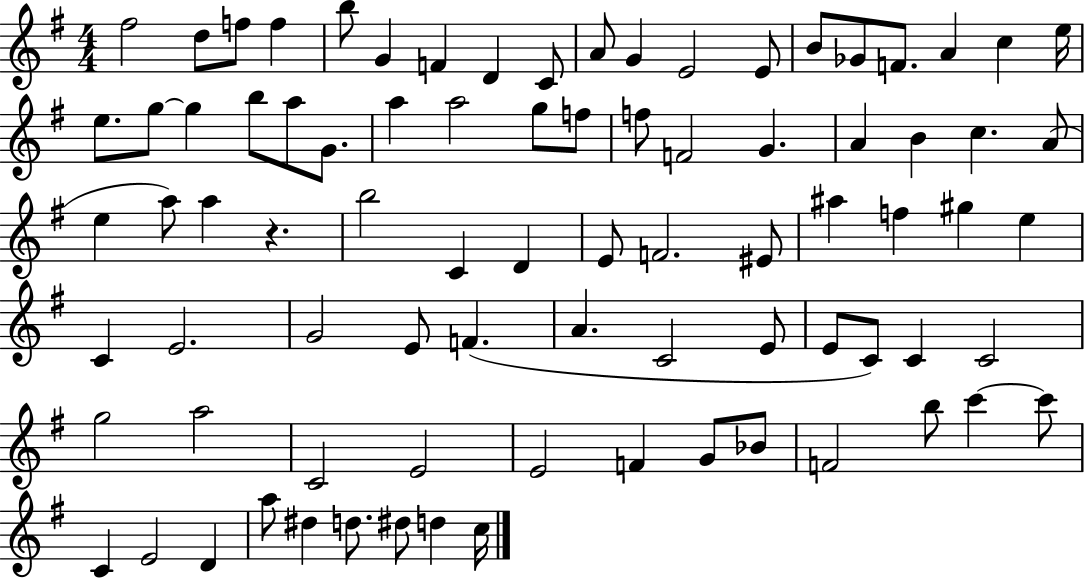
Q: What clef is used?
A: treble